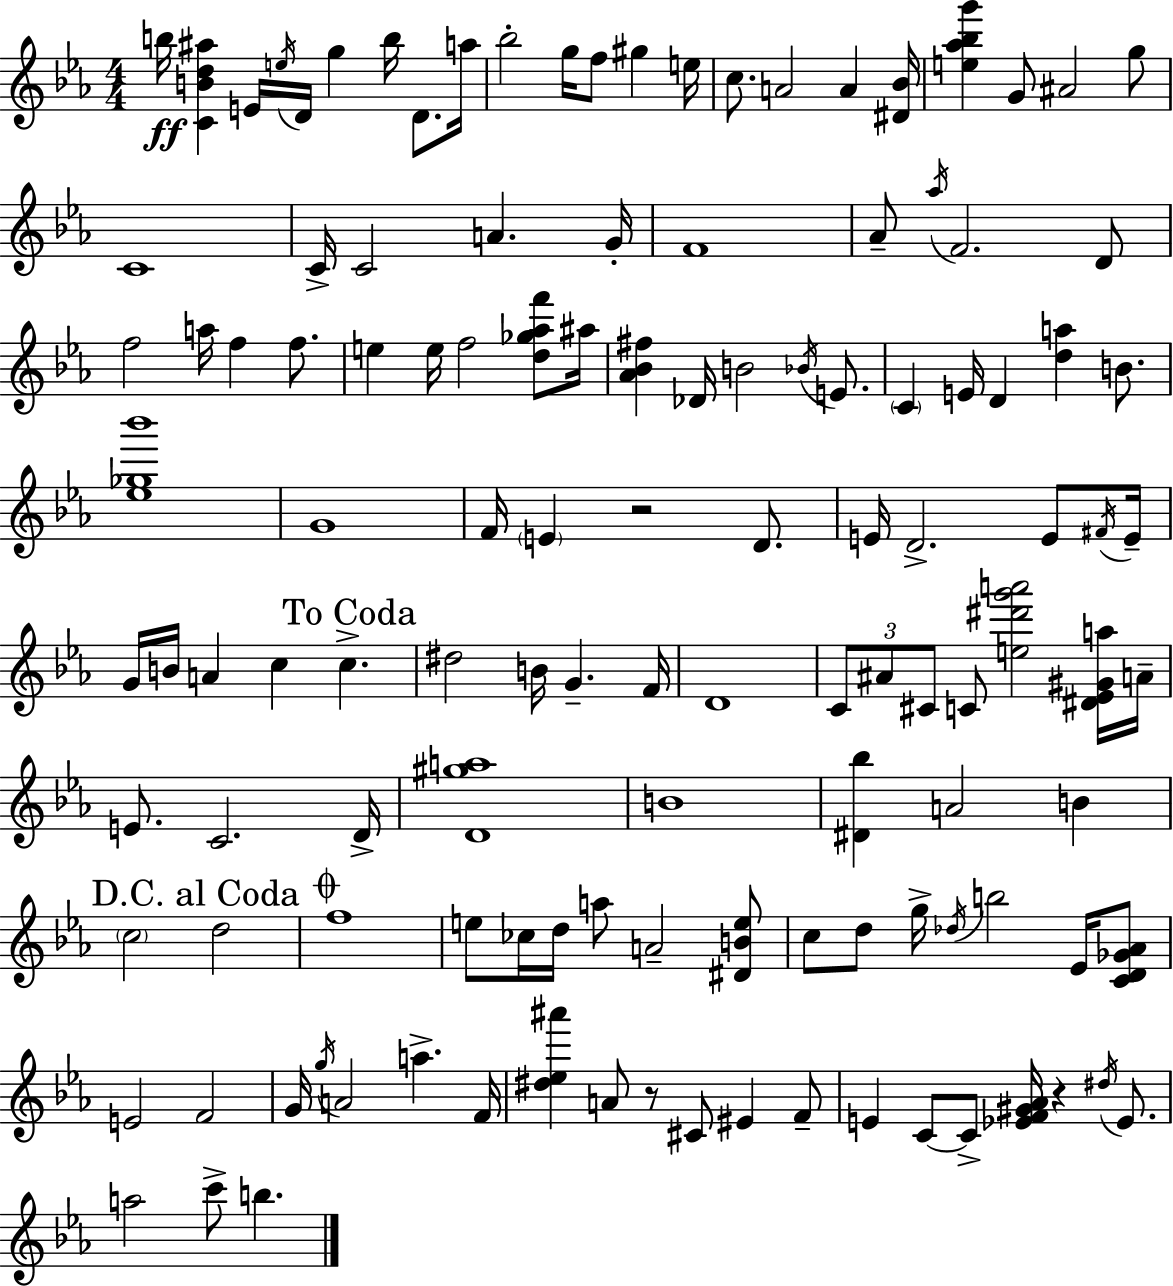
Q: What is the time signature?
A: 4/4